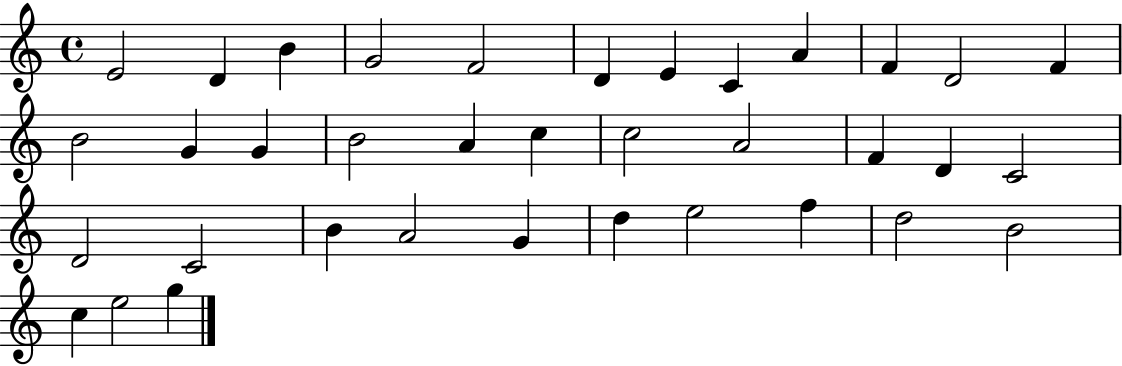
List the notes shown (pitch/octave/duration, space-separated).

E4/h D4/q B4/q G4/h F4/h D4/q E4/q C4/q A4/q F4/q D4/h F4/q B4/h G4/q G4/q B4/h A4/q C5/q C5/h A4/h F4/q D4/q C4/h D4/h C4/h B4/q A4/h G4/q D5/q E5/h F5/q D5/h B4/h C5/q E5/h G5/q